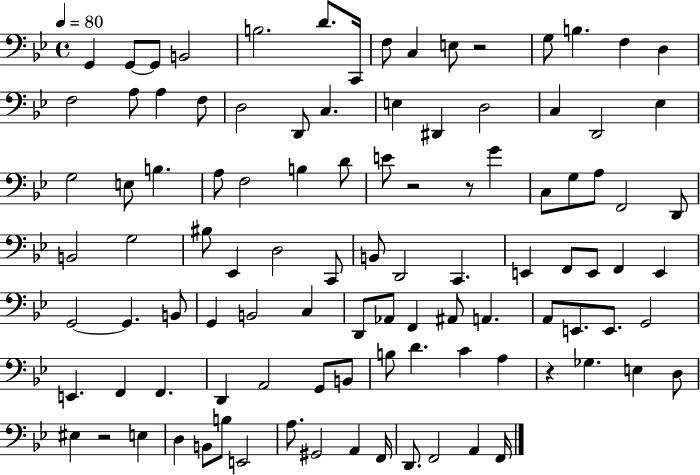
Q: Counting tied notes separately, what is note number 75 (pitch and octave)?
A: A2